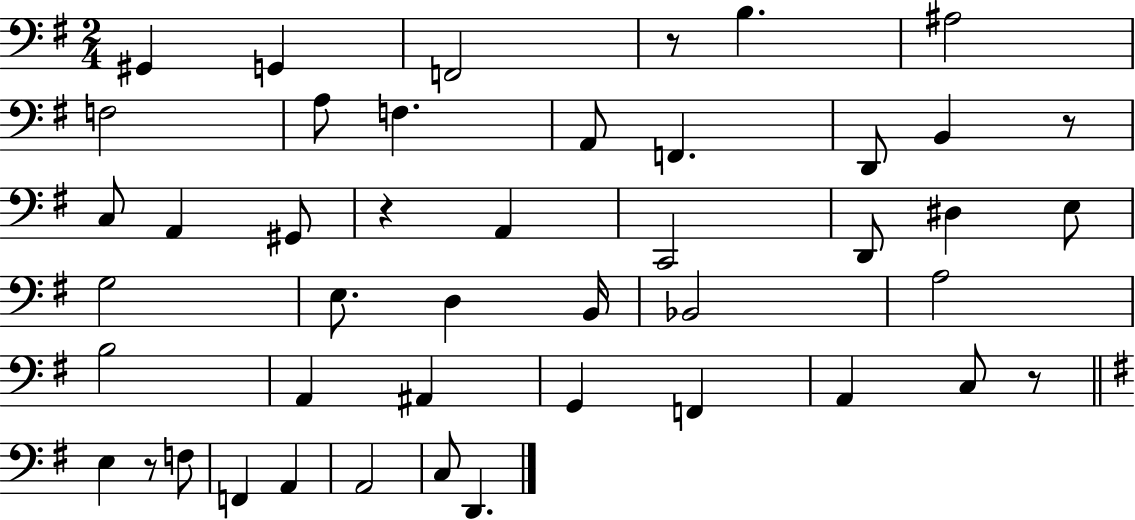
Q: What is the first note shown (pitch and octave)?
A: G#2